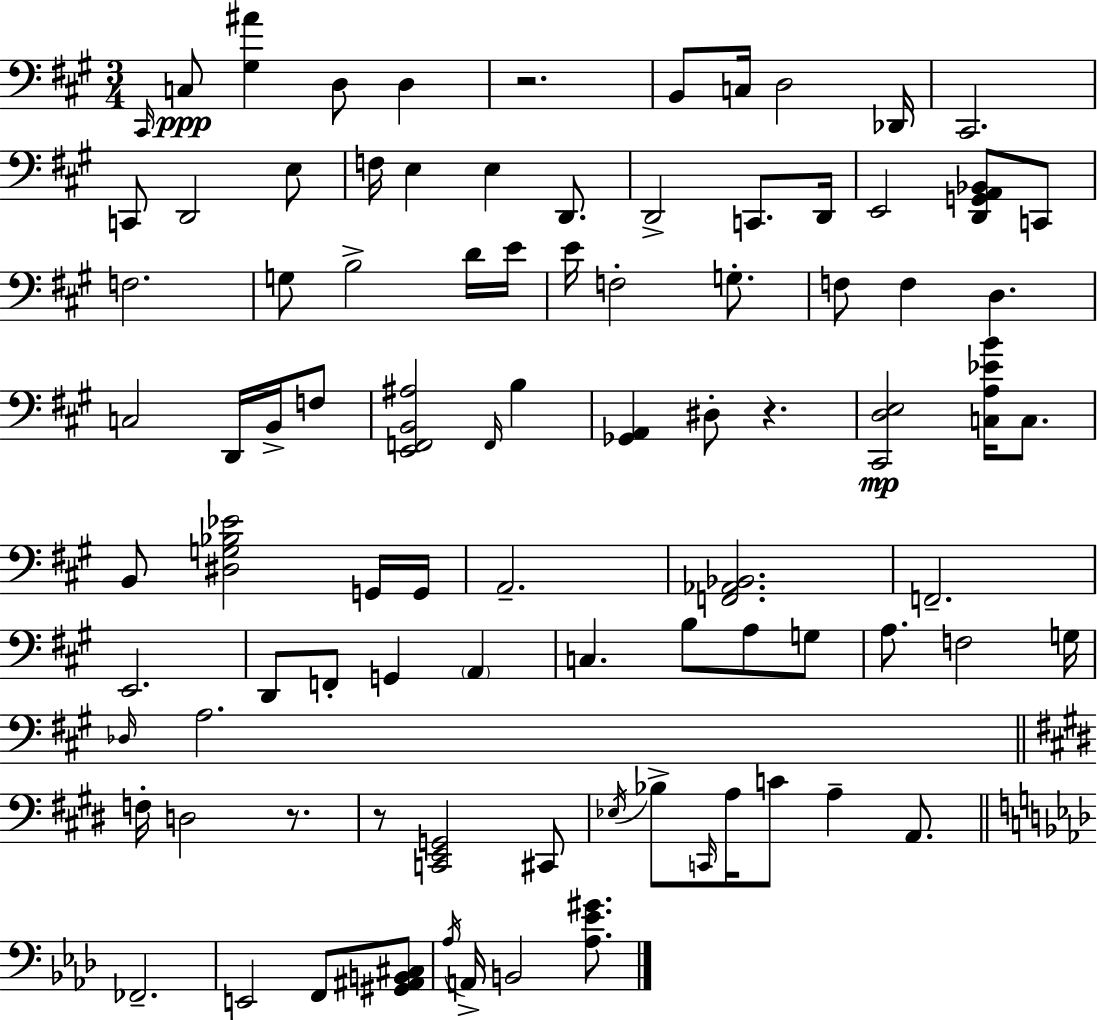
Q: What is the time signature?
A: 3/4